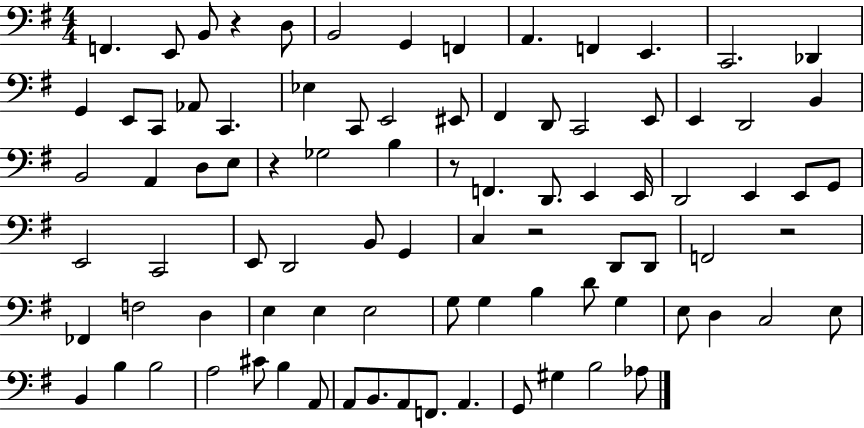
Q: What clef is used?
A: bass